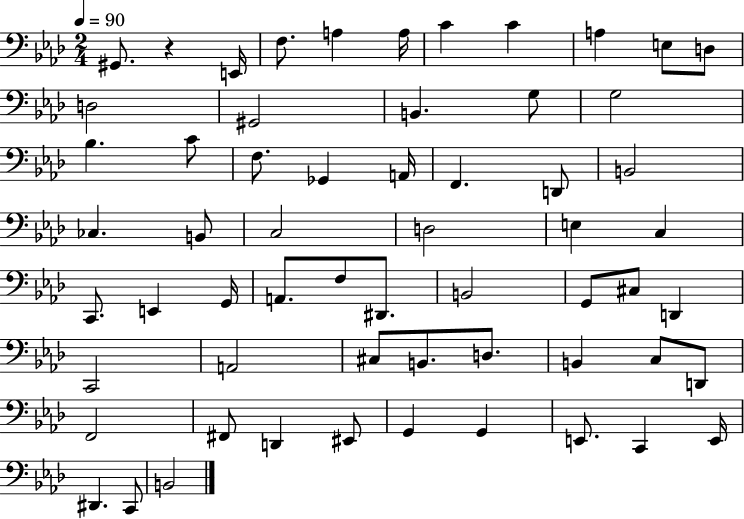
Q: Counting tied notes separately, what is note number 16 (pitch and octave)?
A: Bb3